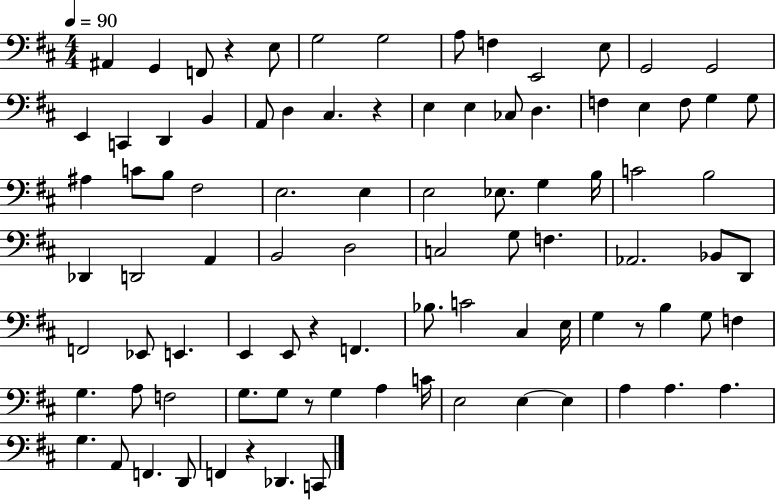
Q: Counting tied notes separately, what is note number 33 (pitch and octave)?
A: E3